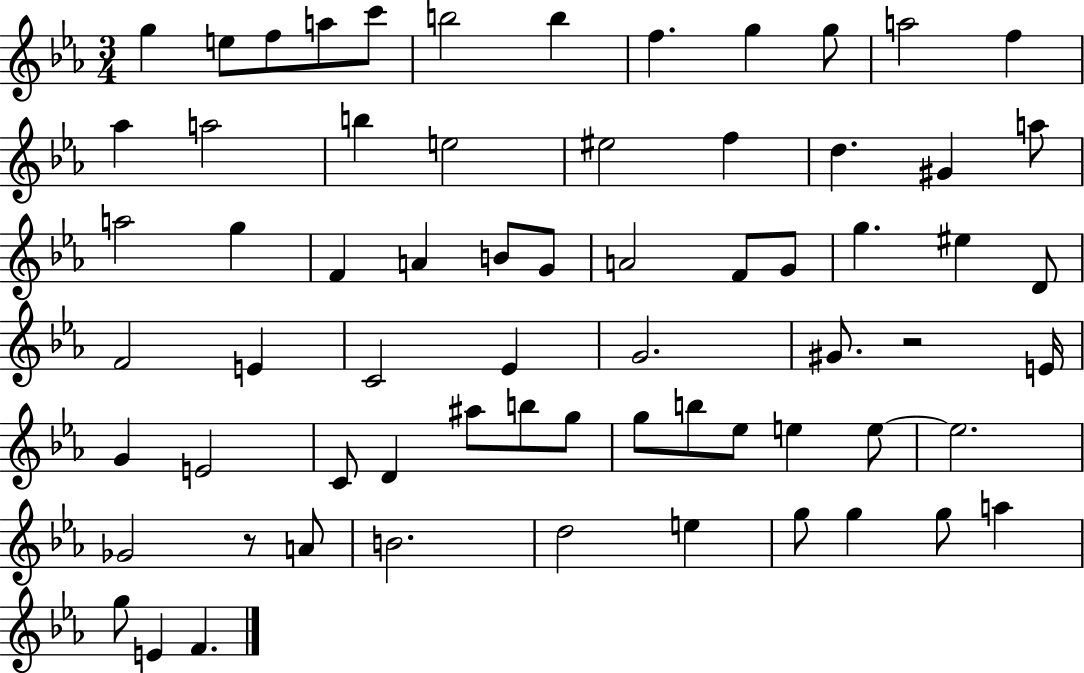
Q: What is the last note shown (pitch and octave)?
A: F4